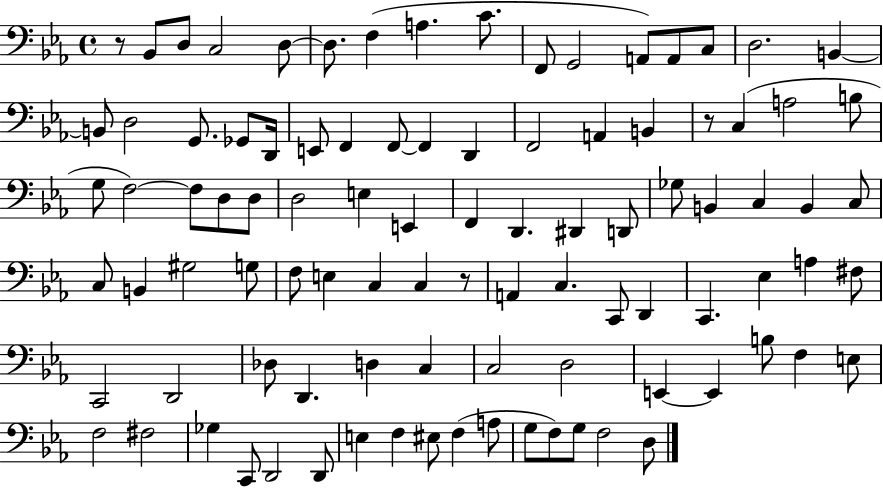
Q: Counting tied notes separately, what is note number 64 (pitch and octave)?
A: F#3